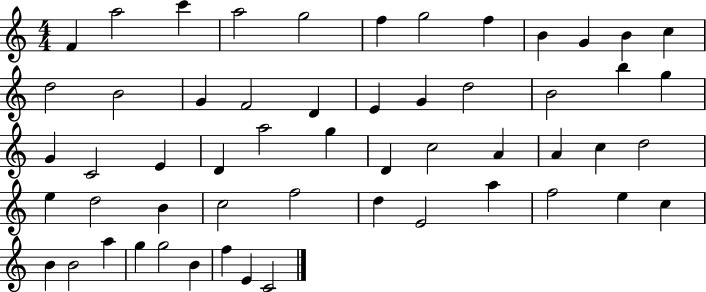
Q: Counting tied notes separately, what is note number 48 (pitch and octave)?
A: B4